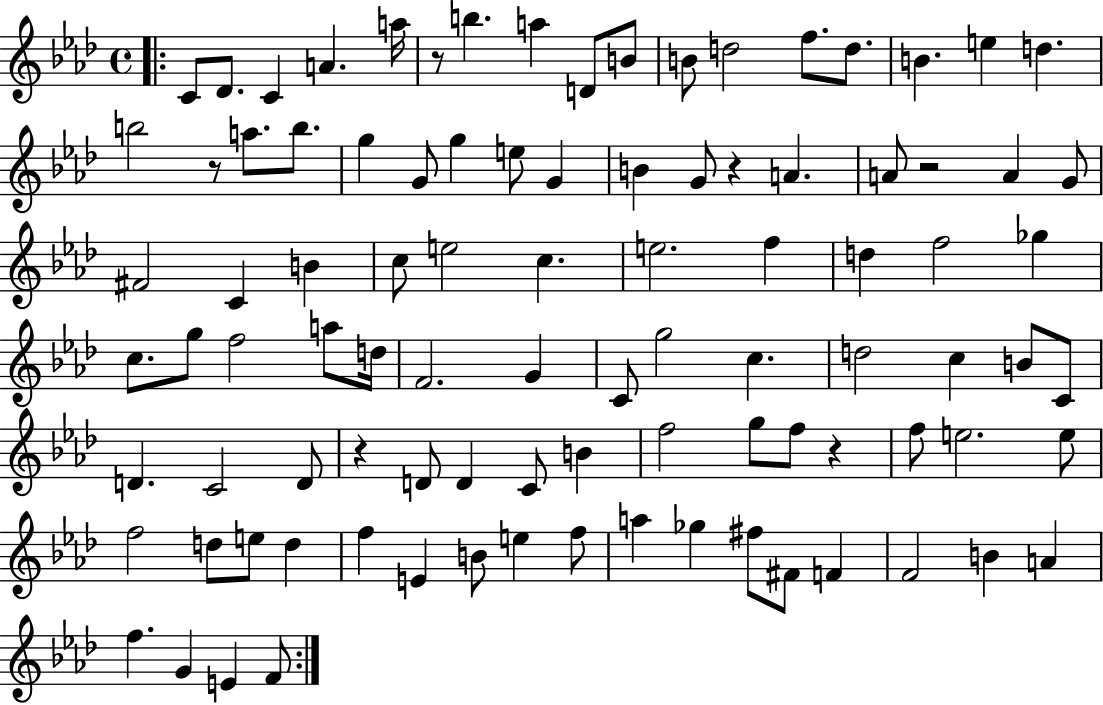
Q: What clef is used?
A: treble